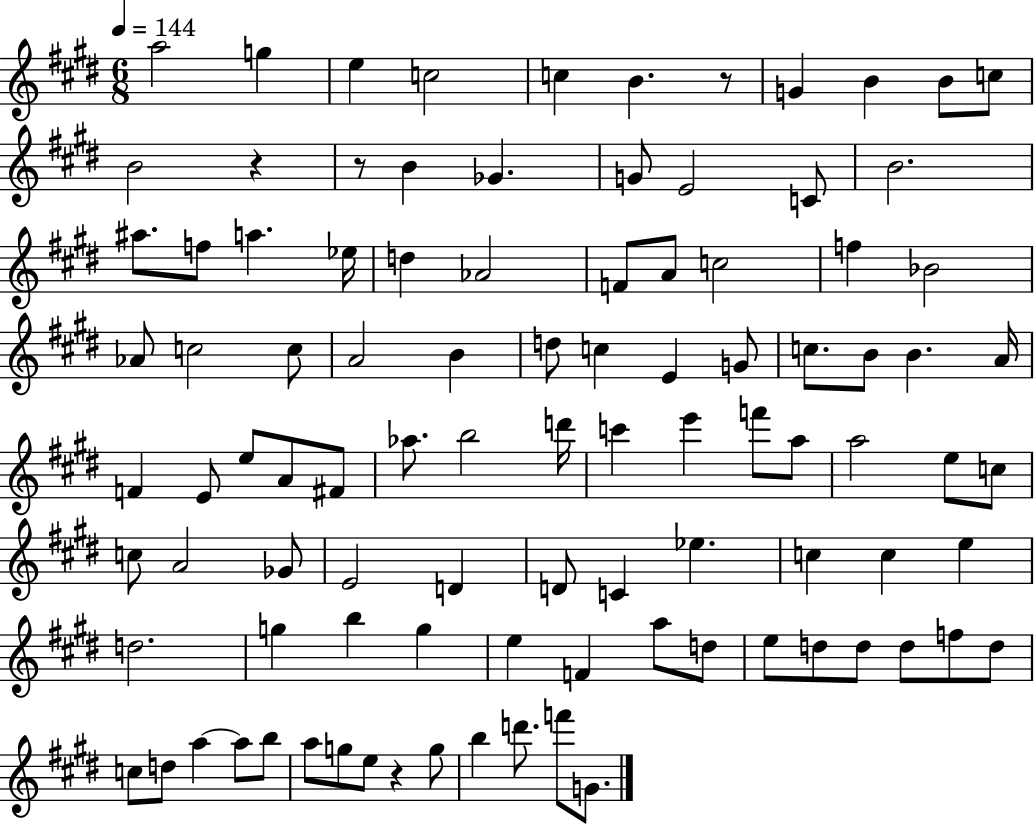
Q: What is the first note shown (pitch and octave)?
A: A5